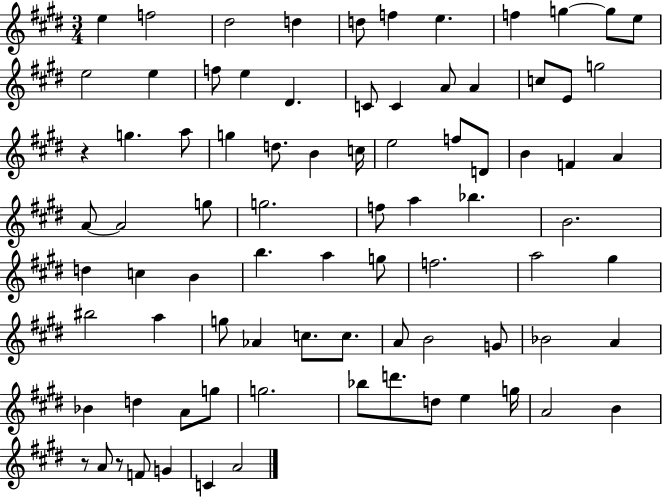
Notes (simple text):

E5/q F5/h D#5/h D5/q D5/e F5/q E5/q. F5/q G5/q G5/e E5/e E5/h E5/q F5/e E5/q D#4/q. C4/e C4/q A4/e A4/q C5/e E4/e G5/h R/q G5/q. A5/e G5/q D5/e. B4/q C5/s E5/h F5/e D4/e B4/q F4/q A4/q A4/e A4/h G5/e G5/h. F5/e A5/q Bb5/q. B4/h. D5/q C5/q B4/q B5/q. A5/q G5/e F5/h. A5/h G#5/q B#5/h A5/q G5/e Ab4/q C5/e. C5/e. A4/e B4/h G4/e Bb4/h A4/q Bb4/q D5/q A4/e G5/e G5/h. Bb5/e D6/e. D5/e E5/q G5/s A4/h B4/q R/e A4/e R/e F4/e G4/q C4/q A4/h